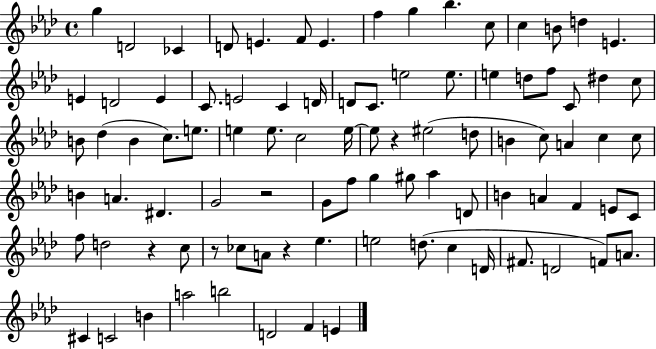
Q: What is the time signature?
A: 4/4